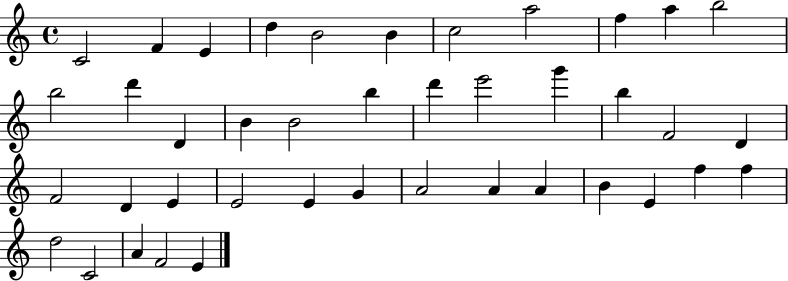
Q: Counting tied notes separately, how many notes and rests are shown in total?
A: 41